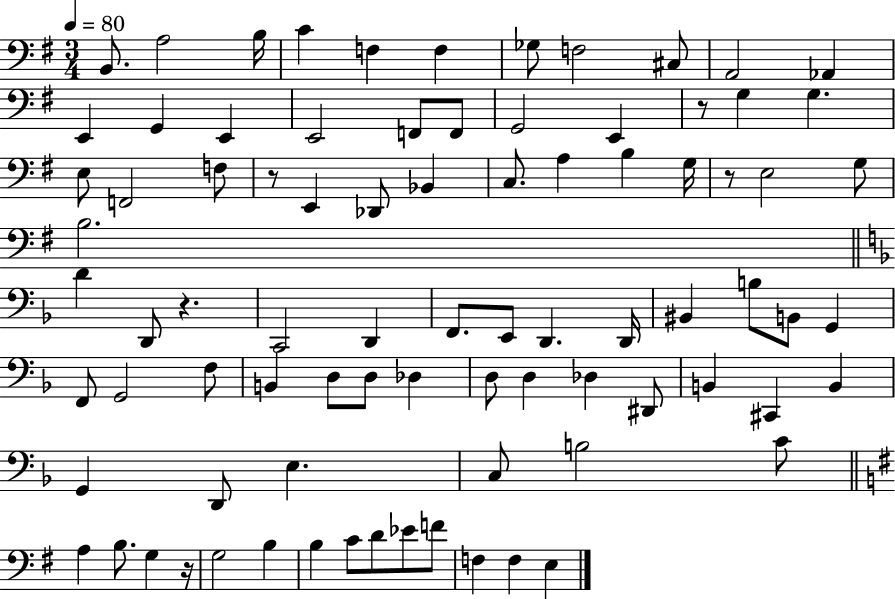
X:1
T:
M:3/4
L:1/8
Q:1/4=80
K:G clef=bass
B,,3/2 A,4 B,/2 | C2 =F,2 =F,2 | _G, =F,4 ^C, | A,,4 _A,,2 |
E,,2 G,,2 E,,2 | E,,4 =F,, =F,, | G,,4 E,,2 | z G,2 G,3 |
E, =F,,4 =F, | z E,,2 _D,, _B,,2 | C,3/2 A,2 B,2 G,/2 | z E,4 G, |
B,6 ||
K:F clef=bass
D2 D,, z3 | C,,4 D,,2 | F,,3/2 E,, D,,3 D,,/2 | ^B,,2 =B, =B,, G,,2 |
F,, G,,4 F, | =B,,2 D, D, _D,2 | D, D,2 _D,2 ^D,, | =B,,2 ^C,,2 =B,,2 |
G,,2 D,, E,3 | C, =B,4 C ||
K:Em clef=bass
A,2 B,3/2 G,2 z/2 | G,4 B,2 | B,2 C D _E =F | =F,2 =F,2 E,2 |]